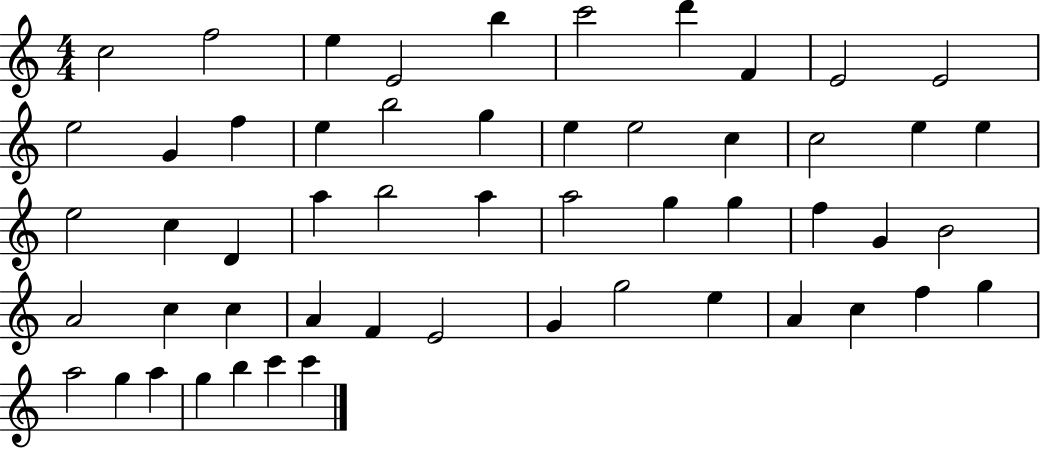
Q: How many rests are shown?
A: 0